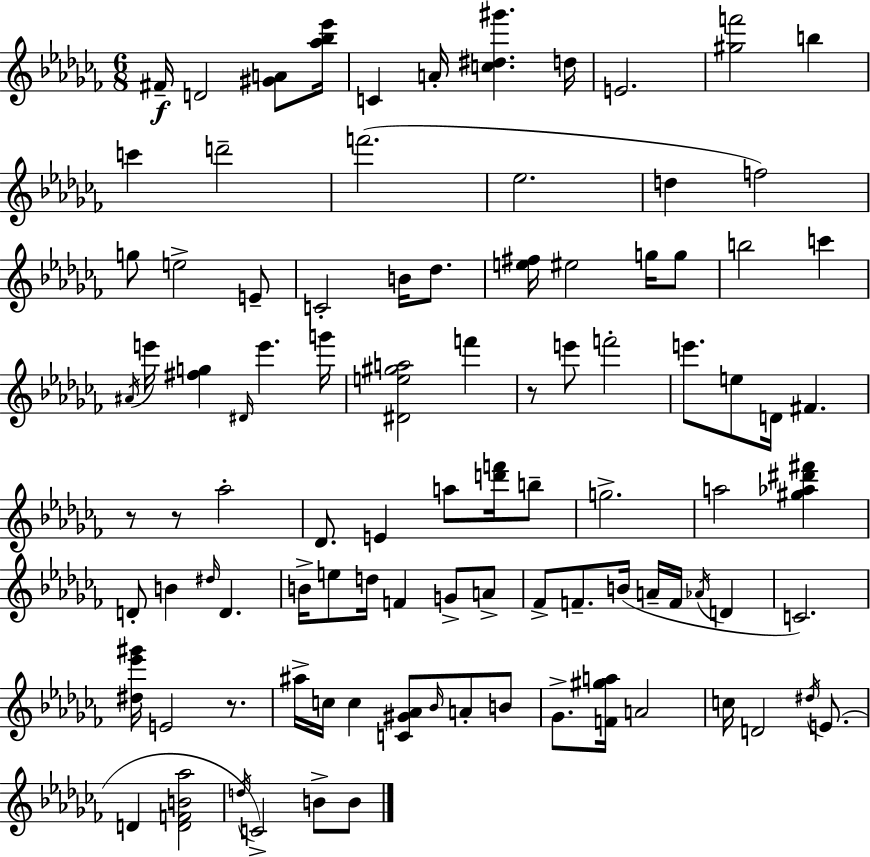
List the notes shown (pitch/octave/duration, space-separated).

F#4/s D4/h [G#4,A4]/e [Ab5,Bb5,Eb6]/s C4/q A4/s [C5,D#5,G#6]/q. D5/s E4/h. [G#5,F6]/h B5/q C6/q D6/h F6/h. Eb5/h. D5/q F5/h G5/e E5/h E4/e C4/h B4/s Db5/e. [E5,F#5]/s E#5/h G5/s G5/e B5/h C6/q {A#4/s} E6/s [F#5,G5]/q {D#4/s} E6/q. G6/s [D#4,E5,G#5,A5]/h F6/q R/e E6/e F6/h E6/e. E5/e D4/s F#4/q. R/e R/e Ab5/h Db4/e. E4/q A5/e [D6,F6]/s B5/e G5/h. A5/h [G#5,Ab5,D#6,F#6]/q D4/e B4/q {D#5/s} D4/q. B4/s E5/e D5/s F4/q G4/e A4/e Fb4/e F4/e. B4/s A4/s F4/s {Ab4/s} D4/q C4/h. [D#5,Eb6,G#6]/s E4/h R/e. A#5/s C5/s C5/q [C4,G#4,Ab4]/e {Bb4/s} A4/e B4/e Gb4/e. [F4,G#5,A5]/s A4/h C5/s D4/h {D#5/s} E4/e. D4/q [D4,F4,B4,Ab5]/h {D5/s} C4/h B4/e B4/e